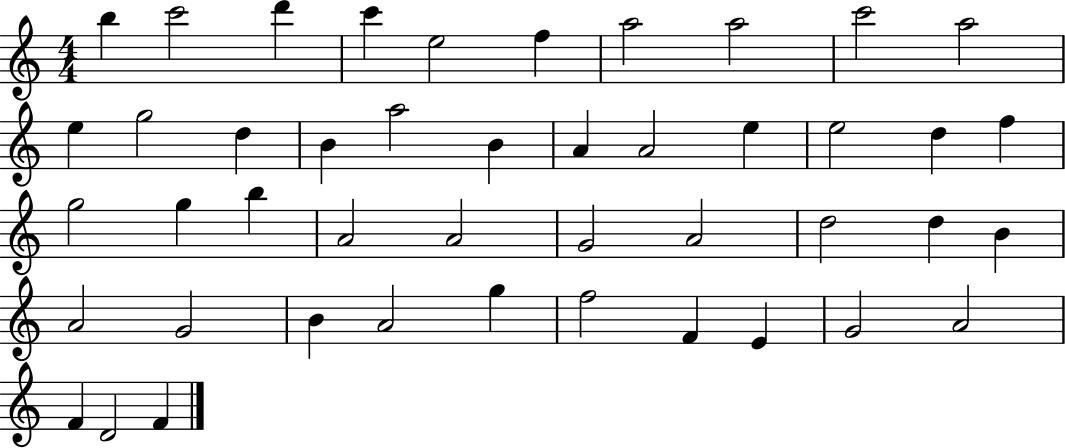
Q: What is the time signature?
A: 4/4